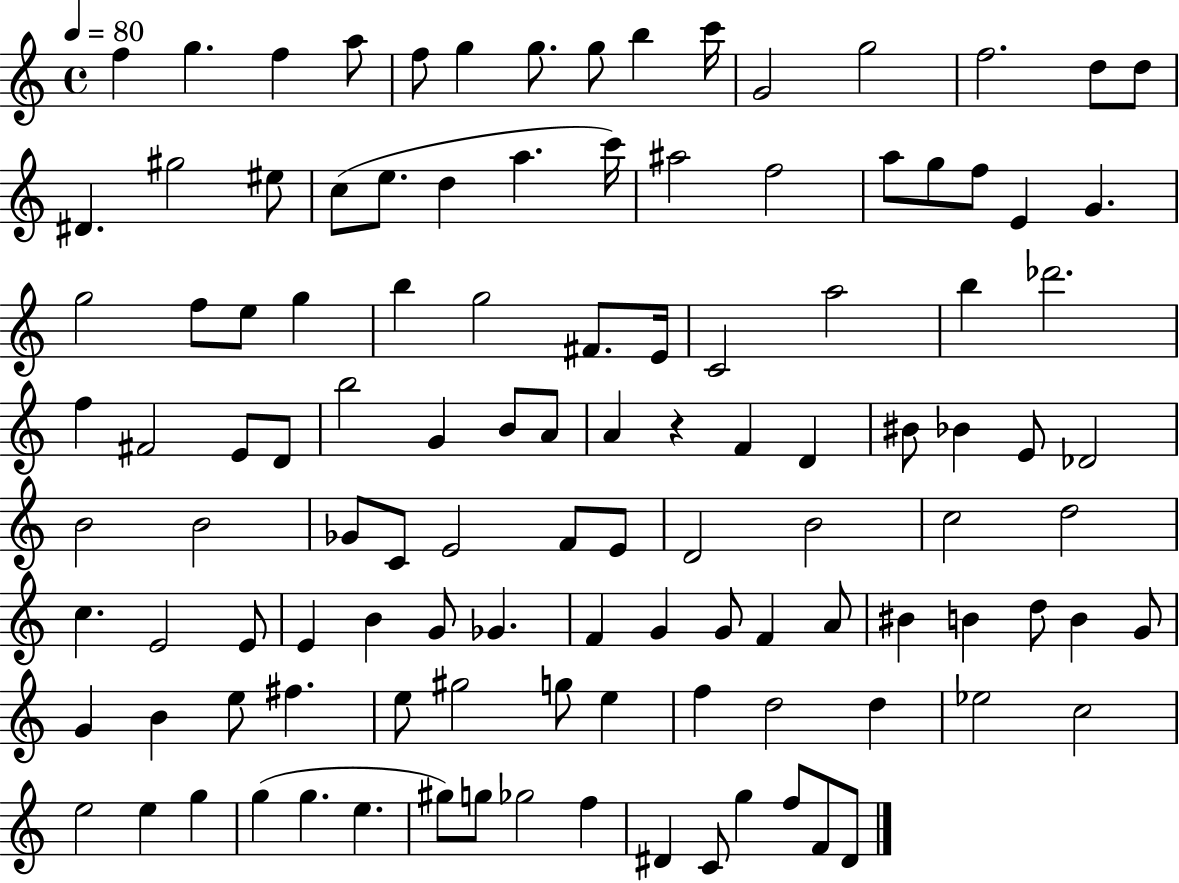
X:1
T:
M:C
L:1/8
Q:1/4=80
K:C
f2 g3 f2 a | f g2 g3/2 g b2 c'/2 | G4 g4 | f6 d d |
^D3 ^g4 ^e | (c e3/2 d2 a3 c'/2) | ^a4 f4 | a g f E2 G3 |
g4 f e g2 | b2 g4 ^F3/2 E/2 | C4 a4 | b2 _d'6 |
f2 ^F4 E D | b4 G2 B A | A2 z2 F2 D2 | ^B _B2 E _D4 |
B4 B4 | _G C E4 F E | D4 B4 | c4 d4 |
c3 E4 E | E2 B2 G _G3 | F2 G2 G F2 A | ^B2 =B2 d =B2 G |
G2 B2 e ^f3 | e ^g4 =g e2 | f2 d4 d2 | _e4 c4 |
e4 e2 g2 | (g2 g3 e3 | ^g) =g _g4 f2 | ^D2 C g2 f F ^D |]